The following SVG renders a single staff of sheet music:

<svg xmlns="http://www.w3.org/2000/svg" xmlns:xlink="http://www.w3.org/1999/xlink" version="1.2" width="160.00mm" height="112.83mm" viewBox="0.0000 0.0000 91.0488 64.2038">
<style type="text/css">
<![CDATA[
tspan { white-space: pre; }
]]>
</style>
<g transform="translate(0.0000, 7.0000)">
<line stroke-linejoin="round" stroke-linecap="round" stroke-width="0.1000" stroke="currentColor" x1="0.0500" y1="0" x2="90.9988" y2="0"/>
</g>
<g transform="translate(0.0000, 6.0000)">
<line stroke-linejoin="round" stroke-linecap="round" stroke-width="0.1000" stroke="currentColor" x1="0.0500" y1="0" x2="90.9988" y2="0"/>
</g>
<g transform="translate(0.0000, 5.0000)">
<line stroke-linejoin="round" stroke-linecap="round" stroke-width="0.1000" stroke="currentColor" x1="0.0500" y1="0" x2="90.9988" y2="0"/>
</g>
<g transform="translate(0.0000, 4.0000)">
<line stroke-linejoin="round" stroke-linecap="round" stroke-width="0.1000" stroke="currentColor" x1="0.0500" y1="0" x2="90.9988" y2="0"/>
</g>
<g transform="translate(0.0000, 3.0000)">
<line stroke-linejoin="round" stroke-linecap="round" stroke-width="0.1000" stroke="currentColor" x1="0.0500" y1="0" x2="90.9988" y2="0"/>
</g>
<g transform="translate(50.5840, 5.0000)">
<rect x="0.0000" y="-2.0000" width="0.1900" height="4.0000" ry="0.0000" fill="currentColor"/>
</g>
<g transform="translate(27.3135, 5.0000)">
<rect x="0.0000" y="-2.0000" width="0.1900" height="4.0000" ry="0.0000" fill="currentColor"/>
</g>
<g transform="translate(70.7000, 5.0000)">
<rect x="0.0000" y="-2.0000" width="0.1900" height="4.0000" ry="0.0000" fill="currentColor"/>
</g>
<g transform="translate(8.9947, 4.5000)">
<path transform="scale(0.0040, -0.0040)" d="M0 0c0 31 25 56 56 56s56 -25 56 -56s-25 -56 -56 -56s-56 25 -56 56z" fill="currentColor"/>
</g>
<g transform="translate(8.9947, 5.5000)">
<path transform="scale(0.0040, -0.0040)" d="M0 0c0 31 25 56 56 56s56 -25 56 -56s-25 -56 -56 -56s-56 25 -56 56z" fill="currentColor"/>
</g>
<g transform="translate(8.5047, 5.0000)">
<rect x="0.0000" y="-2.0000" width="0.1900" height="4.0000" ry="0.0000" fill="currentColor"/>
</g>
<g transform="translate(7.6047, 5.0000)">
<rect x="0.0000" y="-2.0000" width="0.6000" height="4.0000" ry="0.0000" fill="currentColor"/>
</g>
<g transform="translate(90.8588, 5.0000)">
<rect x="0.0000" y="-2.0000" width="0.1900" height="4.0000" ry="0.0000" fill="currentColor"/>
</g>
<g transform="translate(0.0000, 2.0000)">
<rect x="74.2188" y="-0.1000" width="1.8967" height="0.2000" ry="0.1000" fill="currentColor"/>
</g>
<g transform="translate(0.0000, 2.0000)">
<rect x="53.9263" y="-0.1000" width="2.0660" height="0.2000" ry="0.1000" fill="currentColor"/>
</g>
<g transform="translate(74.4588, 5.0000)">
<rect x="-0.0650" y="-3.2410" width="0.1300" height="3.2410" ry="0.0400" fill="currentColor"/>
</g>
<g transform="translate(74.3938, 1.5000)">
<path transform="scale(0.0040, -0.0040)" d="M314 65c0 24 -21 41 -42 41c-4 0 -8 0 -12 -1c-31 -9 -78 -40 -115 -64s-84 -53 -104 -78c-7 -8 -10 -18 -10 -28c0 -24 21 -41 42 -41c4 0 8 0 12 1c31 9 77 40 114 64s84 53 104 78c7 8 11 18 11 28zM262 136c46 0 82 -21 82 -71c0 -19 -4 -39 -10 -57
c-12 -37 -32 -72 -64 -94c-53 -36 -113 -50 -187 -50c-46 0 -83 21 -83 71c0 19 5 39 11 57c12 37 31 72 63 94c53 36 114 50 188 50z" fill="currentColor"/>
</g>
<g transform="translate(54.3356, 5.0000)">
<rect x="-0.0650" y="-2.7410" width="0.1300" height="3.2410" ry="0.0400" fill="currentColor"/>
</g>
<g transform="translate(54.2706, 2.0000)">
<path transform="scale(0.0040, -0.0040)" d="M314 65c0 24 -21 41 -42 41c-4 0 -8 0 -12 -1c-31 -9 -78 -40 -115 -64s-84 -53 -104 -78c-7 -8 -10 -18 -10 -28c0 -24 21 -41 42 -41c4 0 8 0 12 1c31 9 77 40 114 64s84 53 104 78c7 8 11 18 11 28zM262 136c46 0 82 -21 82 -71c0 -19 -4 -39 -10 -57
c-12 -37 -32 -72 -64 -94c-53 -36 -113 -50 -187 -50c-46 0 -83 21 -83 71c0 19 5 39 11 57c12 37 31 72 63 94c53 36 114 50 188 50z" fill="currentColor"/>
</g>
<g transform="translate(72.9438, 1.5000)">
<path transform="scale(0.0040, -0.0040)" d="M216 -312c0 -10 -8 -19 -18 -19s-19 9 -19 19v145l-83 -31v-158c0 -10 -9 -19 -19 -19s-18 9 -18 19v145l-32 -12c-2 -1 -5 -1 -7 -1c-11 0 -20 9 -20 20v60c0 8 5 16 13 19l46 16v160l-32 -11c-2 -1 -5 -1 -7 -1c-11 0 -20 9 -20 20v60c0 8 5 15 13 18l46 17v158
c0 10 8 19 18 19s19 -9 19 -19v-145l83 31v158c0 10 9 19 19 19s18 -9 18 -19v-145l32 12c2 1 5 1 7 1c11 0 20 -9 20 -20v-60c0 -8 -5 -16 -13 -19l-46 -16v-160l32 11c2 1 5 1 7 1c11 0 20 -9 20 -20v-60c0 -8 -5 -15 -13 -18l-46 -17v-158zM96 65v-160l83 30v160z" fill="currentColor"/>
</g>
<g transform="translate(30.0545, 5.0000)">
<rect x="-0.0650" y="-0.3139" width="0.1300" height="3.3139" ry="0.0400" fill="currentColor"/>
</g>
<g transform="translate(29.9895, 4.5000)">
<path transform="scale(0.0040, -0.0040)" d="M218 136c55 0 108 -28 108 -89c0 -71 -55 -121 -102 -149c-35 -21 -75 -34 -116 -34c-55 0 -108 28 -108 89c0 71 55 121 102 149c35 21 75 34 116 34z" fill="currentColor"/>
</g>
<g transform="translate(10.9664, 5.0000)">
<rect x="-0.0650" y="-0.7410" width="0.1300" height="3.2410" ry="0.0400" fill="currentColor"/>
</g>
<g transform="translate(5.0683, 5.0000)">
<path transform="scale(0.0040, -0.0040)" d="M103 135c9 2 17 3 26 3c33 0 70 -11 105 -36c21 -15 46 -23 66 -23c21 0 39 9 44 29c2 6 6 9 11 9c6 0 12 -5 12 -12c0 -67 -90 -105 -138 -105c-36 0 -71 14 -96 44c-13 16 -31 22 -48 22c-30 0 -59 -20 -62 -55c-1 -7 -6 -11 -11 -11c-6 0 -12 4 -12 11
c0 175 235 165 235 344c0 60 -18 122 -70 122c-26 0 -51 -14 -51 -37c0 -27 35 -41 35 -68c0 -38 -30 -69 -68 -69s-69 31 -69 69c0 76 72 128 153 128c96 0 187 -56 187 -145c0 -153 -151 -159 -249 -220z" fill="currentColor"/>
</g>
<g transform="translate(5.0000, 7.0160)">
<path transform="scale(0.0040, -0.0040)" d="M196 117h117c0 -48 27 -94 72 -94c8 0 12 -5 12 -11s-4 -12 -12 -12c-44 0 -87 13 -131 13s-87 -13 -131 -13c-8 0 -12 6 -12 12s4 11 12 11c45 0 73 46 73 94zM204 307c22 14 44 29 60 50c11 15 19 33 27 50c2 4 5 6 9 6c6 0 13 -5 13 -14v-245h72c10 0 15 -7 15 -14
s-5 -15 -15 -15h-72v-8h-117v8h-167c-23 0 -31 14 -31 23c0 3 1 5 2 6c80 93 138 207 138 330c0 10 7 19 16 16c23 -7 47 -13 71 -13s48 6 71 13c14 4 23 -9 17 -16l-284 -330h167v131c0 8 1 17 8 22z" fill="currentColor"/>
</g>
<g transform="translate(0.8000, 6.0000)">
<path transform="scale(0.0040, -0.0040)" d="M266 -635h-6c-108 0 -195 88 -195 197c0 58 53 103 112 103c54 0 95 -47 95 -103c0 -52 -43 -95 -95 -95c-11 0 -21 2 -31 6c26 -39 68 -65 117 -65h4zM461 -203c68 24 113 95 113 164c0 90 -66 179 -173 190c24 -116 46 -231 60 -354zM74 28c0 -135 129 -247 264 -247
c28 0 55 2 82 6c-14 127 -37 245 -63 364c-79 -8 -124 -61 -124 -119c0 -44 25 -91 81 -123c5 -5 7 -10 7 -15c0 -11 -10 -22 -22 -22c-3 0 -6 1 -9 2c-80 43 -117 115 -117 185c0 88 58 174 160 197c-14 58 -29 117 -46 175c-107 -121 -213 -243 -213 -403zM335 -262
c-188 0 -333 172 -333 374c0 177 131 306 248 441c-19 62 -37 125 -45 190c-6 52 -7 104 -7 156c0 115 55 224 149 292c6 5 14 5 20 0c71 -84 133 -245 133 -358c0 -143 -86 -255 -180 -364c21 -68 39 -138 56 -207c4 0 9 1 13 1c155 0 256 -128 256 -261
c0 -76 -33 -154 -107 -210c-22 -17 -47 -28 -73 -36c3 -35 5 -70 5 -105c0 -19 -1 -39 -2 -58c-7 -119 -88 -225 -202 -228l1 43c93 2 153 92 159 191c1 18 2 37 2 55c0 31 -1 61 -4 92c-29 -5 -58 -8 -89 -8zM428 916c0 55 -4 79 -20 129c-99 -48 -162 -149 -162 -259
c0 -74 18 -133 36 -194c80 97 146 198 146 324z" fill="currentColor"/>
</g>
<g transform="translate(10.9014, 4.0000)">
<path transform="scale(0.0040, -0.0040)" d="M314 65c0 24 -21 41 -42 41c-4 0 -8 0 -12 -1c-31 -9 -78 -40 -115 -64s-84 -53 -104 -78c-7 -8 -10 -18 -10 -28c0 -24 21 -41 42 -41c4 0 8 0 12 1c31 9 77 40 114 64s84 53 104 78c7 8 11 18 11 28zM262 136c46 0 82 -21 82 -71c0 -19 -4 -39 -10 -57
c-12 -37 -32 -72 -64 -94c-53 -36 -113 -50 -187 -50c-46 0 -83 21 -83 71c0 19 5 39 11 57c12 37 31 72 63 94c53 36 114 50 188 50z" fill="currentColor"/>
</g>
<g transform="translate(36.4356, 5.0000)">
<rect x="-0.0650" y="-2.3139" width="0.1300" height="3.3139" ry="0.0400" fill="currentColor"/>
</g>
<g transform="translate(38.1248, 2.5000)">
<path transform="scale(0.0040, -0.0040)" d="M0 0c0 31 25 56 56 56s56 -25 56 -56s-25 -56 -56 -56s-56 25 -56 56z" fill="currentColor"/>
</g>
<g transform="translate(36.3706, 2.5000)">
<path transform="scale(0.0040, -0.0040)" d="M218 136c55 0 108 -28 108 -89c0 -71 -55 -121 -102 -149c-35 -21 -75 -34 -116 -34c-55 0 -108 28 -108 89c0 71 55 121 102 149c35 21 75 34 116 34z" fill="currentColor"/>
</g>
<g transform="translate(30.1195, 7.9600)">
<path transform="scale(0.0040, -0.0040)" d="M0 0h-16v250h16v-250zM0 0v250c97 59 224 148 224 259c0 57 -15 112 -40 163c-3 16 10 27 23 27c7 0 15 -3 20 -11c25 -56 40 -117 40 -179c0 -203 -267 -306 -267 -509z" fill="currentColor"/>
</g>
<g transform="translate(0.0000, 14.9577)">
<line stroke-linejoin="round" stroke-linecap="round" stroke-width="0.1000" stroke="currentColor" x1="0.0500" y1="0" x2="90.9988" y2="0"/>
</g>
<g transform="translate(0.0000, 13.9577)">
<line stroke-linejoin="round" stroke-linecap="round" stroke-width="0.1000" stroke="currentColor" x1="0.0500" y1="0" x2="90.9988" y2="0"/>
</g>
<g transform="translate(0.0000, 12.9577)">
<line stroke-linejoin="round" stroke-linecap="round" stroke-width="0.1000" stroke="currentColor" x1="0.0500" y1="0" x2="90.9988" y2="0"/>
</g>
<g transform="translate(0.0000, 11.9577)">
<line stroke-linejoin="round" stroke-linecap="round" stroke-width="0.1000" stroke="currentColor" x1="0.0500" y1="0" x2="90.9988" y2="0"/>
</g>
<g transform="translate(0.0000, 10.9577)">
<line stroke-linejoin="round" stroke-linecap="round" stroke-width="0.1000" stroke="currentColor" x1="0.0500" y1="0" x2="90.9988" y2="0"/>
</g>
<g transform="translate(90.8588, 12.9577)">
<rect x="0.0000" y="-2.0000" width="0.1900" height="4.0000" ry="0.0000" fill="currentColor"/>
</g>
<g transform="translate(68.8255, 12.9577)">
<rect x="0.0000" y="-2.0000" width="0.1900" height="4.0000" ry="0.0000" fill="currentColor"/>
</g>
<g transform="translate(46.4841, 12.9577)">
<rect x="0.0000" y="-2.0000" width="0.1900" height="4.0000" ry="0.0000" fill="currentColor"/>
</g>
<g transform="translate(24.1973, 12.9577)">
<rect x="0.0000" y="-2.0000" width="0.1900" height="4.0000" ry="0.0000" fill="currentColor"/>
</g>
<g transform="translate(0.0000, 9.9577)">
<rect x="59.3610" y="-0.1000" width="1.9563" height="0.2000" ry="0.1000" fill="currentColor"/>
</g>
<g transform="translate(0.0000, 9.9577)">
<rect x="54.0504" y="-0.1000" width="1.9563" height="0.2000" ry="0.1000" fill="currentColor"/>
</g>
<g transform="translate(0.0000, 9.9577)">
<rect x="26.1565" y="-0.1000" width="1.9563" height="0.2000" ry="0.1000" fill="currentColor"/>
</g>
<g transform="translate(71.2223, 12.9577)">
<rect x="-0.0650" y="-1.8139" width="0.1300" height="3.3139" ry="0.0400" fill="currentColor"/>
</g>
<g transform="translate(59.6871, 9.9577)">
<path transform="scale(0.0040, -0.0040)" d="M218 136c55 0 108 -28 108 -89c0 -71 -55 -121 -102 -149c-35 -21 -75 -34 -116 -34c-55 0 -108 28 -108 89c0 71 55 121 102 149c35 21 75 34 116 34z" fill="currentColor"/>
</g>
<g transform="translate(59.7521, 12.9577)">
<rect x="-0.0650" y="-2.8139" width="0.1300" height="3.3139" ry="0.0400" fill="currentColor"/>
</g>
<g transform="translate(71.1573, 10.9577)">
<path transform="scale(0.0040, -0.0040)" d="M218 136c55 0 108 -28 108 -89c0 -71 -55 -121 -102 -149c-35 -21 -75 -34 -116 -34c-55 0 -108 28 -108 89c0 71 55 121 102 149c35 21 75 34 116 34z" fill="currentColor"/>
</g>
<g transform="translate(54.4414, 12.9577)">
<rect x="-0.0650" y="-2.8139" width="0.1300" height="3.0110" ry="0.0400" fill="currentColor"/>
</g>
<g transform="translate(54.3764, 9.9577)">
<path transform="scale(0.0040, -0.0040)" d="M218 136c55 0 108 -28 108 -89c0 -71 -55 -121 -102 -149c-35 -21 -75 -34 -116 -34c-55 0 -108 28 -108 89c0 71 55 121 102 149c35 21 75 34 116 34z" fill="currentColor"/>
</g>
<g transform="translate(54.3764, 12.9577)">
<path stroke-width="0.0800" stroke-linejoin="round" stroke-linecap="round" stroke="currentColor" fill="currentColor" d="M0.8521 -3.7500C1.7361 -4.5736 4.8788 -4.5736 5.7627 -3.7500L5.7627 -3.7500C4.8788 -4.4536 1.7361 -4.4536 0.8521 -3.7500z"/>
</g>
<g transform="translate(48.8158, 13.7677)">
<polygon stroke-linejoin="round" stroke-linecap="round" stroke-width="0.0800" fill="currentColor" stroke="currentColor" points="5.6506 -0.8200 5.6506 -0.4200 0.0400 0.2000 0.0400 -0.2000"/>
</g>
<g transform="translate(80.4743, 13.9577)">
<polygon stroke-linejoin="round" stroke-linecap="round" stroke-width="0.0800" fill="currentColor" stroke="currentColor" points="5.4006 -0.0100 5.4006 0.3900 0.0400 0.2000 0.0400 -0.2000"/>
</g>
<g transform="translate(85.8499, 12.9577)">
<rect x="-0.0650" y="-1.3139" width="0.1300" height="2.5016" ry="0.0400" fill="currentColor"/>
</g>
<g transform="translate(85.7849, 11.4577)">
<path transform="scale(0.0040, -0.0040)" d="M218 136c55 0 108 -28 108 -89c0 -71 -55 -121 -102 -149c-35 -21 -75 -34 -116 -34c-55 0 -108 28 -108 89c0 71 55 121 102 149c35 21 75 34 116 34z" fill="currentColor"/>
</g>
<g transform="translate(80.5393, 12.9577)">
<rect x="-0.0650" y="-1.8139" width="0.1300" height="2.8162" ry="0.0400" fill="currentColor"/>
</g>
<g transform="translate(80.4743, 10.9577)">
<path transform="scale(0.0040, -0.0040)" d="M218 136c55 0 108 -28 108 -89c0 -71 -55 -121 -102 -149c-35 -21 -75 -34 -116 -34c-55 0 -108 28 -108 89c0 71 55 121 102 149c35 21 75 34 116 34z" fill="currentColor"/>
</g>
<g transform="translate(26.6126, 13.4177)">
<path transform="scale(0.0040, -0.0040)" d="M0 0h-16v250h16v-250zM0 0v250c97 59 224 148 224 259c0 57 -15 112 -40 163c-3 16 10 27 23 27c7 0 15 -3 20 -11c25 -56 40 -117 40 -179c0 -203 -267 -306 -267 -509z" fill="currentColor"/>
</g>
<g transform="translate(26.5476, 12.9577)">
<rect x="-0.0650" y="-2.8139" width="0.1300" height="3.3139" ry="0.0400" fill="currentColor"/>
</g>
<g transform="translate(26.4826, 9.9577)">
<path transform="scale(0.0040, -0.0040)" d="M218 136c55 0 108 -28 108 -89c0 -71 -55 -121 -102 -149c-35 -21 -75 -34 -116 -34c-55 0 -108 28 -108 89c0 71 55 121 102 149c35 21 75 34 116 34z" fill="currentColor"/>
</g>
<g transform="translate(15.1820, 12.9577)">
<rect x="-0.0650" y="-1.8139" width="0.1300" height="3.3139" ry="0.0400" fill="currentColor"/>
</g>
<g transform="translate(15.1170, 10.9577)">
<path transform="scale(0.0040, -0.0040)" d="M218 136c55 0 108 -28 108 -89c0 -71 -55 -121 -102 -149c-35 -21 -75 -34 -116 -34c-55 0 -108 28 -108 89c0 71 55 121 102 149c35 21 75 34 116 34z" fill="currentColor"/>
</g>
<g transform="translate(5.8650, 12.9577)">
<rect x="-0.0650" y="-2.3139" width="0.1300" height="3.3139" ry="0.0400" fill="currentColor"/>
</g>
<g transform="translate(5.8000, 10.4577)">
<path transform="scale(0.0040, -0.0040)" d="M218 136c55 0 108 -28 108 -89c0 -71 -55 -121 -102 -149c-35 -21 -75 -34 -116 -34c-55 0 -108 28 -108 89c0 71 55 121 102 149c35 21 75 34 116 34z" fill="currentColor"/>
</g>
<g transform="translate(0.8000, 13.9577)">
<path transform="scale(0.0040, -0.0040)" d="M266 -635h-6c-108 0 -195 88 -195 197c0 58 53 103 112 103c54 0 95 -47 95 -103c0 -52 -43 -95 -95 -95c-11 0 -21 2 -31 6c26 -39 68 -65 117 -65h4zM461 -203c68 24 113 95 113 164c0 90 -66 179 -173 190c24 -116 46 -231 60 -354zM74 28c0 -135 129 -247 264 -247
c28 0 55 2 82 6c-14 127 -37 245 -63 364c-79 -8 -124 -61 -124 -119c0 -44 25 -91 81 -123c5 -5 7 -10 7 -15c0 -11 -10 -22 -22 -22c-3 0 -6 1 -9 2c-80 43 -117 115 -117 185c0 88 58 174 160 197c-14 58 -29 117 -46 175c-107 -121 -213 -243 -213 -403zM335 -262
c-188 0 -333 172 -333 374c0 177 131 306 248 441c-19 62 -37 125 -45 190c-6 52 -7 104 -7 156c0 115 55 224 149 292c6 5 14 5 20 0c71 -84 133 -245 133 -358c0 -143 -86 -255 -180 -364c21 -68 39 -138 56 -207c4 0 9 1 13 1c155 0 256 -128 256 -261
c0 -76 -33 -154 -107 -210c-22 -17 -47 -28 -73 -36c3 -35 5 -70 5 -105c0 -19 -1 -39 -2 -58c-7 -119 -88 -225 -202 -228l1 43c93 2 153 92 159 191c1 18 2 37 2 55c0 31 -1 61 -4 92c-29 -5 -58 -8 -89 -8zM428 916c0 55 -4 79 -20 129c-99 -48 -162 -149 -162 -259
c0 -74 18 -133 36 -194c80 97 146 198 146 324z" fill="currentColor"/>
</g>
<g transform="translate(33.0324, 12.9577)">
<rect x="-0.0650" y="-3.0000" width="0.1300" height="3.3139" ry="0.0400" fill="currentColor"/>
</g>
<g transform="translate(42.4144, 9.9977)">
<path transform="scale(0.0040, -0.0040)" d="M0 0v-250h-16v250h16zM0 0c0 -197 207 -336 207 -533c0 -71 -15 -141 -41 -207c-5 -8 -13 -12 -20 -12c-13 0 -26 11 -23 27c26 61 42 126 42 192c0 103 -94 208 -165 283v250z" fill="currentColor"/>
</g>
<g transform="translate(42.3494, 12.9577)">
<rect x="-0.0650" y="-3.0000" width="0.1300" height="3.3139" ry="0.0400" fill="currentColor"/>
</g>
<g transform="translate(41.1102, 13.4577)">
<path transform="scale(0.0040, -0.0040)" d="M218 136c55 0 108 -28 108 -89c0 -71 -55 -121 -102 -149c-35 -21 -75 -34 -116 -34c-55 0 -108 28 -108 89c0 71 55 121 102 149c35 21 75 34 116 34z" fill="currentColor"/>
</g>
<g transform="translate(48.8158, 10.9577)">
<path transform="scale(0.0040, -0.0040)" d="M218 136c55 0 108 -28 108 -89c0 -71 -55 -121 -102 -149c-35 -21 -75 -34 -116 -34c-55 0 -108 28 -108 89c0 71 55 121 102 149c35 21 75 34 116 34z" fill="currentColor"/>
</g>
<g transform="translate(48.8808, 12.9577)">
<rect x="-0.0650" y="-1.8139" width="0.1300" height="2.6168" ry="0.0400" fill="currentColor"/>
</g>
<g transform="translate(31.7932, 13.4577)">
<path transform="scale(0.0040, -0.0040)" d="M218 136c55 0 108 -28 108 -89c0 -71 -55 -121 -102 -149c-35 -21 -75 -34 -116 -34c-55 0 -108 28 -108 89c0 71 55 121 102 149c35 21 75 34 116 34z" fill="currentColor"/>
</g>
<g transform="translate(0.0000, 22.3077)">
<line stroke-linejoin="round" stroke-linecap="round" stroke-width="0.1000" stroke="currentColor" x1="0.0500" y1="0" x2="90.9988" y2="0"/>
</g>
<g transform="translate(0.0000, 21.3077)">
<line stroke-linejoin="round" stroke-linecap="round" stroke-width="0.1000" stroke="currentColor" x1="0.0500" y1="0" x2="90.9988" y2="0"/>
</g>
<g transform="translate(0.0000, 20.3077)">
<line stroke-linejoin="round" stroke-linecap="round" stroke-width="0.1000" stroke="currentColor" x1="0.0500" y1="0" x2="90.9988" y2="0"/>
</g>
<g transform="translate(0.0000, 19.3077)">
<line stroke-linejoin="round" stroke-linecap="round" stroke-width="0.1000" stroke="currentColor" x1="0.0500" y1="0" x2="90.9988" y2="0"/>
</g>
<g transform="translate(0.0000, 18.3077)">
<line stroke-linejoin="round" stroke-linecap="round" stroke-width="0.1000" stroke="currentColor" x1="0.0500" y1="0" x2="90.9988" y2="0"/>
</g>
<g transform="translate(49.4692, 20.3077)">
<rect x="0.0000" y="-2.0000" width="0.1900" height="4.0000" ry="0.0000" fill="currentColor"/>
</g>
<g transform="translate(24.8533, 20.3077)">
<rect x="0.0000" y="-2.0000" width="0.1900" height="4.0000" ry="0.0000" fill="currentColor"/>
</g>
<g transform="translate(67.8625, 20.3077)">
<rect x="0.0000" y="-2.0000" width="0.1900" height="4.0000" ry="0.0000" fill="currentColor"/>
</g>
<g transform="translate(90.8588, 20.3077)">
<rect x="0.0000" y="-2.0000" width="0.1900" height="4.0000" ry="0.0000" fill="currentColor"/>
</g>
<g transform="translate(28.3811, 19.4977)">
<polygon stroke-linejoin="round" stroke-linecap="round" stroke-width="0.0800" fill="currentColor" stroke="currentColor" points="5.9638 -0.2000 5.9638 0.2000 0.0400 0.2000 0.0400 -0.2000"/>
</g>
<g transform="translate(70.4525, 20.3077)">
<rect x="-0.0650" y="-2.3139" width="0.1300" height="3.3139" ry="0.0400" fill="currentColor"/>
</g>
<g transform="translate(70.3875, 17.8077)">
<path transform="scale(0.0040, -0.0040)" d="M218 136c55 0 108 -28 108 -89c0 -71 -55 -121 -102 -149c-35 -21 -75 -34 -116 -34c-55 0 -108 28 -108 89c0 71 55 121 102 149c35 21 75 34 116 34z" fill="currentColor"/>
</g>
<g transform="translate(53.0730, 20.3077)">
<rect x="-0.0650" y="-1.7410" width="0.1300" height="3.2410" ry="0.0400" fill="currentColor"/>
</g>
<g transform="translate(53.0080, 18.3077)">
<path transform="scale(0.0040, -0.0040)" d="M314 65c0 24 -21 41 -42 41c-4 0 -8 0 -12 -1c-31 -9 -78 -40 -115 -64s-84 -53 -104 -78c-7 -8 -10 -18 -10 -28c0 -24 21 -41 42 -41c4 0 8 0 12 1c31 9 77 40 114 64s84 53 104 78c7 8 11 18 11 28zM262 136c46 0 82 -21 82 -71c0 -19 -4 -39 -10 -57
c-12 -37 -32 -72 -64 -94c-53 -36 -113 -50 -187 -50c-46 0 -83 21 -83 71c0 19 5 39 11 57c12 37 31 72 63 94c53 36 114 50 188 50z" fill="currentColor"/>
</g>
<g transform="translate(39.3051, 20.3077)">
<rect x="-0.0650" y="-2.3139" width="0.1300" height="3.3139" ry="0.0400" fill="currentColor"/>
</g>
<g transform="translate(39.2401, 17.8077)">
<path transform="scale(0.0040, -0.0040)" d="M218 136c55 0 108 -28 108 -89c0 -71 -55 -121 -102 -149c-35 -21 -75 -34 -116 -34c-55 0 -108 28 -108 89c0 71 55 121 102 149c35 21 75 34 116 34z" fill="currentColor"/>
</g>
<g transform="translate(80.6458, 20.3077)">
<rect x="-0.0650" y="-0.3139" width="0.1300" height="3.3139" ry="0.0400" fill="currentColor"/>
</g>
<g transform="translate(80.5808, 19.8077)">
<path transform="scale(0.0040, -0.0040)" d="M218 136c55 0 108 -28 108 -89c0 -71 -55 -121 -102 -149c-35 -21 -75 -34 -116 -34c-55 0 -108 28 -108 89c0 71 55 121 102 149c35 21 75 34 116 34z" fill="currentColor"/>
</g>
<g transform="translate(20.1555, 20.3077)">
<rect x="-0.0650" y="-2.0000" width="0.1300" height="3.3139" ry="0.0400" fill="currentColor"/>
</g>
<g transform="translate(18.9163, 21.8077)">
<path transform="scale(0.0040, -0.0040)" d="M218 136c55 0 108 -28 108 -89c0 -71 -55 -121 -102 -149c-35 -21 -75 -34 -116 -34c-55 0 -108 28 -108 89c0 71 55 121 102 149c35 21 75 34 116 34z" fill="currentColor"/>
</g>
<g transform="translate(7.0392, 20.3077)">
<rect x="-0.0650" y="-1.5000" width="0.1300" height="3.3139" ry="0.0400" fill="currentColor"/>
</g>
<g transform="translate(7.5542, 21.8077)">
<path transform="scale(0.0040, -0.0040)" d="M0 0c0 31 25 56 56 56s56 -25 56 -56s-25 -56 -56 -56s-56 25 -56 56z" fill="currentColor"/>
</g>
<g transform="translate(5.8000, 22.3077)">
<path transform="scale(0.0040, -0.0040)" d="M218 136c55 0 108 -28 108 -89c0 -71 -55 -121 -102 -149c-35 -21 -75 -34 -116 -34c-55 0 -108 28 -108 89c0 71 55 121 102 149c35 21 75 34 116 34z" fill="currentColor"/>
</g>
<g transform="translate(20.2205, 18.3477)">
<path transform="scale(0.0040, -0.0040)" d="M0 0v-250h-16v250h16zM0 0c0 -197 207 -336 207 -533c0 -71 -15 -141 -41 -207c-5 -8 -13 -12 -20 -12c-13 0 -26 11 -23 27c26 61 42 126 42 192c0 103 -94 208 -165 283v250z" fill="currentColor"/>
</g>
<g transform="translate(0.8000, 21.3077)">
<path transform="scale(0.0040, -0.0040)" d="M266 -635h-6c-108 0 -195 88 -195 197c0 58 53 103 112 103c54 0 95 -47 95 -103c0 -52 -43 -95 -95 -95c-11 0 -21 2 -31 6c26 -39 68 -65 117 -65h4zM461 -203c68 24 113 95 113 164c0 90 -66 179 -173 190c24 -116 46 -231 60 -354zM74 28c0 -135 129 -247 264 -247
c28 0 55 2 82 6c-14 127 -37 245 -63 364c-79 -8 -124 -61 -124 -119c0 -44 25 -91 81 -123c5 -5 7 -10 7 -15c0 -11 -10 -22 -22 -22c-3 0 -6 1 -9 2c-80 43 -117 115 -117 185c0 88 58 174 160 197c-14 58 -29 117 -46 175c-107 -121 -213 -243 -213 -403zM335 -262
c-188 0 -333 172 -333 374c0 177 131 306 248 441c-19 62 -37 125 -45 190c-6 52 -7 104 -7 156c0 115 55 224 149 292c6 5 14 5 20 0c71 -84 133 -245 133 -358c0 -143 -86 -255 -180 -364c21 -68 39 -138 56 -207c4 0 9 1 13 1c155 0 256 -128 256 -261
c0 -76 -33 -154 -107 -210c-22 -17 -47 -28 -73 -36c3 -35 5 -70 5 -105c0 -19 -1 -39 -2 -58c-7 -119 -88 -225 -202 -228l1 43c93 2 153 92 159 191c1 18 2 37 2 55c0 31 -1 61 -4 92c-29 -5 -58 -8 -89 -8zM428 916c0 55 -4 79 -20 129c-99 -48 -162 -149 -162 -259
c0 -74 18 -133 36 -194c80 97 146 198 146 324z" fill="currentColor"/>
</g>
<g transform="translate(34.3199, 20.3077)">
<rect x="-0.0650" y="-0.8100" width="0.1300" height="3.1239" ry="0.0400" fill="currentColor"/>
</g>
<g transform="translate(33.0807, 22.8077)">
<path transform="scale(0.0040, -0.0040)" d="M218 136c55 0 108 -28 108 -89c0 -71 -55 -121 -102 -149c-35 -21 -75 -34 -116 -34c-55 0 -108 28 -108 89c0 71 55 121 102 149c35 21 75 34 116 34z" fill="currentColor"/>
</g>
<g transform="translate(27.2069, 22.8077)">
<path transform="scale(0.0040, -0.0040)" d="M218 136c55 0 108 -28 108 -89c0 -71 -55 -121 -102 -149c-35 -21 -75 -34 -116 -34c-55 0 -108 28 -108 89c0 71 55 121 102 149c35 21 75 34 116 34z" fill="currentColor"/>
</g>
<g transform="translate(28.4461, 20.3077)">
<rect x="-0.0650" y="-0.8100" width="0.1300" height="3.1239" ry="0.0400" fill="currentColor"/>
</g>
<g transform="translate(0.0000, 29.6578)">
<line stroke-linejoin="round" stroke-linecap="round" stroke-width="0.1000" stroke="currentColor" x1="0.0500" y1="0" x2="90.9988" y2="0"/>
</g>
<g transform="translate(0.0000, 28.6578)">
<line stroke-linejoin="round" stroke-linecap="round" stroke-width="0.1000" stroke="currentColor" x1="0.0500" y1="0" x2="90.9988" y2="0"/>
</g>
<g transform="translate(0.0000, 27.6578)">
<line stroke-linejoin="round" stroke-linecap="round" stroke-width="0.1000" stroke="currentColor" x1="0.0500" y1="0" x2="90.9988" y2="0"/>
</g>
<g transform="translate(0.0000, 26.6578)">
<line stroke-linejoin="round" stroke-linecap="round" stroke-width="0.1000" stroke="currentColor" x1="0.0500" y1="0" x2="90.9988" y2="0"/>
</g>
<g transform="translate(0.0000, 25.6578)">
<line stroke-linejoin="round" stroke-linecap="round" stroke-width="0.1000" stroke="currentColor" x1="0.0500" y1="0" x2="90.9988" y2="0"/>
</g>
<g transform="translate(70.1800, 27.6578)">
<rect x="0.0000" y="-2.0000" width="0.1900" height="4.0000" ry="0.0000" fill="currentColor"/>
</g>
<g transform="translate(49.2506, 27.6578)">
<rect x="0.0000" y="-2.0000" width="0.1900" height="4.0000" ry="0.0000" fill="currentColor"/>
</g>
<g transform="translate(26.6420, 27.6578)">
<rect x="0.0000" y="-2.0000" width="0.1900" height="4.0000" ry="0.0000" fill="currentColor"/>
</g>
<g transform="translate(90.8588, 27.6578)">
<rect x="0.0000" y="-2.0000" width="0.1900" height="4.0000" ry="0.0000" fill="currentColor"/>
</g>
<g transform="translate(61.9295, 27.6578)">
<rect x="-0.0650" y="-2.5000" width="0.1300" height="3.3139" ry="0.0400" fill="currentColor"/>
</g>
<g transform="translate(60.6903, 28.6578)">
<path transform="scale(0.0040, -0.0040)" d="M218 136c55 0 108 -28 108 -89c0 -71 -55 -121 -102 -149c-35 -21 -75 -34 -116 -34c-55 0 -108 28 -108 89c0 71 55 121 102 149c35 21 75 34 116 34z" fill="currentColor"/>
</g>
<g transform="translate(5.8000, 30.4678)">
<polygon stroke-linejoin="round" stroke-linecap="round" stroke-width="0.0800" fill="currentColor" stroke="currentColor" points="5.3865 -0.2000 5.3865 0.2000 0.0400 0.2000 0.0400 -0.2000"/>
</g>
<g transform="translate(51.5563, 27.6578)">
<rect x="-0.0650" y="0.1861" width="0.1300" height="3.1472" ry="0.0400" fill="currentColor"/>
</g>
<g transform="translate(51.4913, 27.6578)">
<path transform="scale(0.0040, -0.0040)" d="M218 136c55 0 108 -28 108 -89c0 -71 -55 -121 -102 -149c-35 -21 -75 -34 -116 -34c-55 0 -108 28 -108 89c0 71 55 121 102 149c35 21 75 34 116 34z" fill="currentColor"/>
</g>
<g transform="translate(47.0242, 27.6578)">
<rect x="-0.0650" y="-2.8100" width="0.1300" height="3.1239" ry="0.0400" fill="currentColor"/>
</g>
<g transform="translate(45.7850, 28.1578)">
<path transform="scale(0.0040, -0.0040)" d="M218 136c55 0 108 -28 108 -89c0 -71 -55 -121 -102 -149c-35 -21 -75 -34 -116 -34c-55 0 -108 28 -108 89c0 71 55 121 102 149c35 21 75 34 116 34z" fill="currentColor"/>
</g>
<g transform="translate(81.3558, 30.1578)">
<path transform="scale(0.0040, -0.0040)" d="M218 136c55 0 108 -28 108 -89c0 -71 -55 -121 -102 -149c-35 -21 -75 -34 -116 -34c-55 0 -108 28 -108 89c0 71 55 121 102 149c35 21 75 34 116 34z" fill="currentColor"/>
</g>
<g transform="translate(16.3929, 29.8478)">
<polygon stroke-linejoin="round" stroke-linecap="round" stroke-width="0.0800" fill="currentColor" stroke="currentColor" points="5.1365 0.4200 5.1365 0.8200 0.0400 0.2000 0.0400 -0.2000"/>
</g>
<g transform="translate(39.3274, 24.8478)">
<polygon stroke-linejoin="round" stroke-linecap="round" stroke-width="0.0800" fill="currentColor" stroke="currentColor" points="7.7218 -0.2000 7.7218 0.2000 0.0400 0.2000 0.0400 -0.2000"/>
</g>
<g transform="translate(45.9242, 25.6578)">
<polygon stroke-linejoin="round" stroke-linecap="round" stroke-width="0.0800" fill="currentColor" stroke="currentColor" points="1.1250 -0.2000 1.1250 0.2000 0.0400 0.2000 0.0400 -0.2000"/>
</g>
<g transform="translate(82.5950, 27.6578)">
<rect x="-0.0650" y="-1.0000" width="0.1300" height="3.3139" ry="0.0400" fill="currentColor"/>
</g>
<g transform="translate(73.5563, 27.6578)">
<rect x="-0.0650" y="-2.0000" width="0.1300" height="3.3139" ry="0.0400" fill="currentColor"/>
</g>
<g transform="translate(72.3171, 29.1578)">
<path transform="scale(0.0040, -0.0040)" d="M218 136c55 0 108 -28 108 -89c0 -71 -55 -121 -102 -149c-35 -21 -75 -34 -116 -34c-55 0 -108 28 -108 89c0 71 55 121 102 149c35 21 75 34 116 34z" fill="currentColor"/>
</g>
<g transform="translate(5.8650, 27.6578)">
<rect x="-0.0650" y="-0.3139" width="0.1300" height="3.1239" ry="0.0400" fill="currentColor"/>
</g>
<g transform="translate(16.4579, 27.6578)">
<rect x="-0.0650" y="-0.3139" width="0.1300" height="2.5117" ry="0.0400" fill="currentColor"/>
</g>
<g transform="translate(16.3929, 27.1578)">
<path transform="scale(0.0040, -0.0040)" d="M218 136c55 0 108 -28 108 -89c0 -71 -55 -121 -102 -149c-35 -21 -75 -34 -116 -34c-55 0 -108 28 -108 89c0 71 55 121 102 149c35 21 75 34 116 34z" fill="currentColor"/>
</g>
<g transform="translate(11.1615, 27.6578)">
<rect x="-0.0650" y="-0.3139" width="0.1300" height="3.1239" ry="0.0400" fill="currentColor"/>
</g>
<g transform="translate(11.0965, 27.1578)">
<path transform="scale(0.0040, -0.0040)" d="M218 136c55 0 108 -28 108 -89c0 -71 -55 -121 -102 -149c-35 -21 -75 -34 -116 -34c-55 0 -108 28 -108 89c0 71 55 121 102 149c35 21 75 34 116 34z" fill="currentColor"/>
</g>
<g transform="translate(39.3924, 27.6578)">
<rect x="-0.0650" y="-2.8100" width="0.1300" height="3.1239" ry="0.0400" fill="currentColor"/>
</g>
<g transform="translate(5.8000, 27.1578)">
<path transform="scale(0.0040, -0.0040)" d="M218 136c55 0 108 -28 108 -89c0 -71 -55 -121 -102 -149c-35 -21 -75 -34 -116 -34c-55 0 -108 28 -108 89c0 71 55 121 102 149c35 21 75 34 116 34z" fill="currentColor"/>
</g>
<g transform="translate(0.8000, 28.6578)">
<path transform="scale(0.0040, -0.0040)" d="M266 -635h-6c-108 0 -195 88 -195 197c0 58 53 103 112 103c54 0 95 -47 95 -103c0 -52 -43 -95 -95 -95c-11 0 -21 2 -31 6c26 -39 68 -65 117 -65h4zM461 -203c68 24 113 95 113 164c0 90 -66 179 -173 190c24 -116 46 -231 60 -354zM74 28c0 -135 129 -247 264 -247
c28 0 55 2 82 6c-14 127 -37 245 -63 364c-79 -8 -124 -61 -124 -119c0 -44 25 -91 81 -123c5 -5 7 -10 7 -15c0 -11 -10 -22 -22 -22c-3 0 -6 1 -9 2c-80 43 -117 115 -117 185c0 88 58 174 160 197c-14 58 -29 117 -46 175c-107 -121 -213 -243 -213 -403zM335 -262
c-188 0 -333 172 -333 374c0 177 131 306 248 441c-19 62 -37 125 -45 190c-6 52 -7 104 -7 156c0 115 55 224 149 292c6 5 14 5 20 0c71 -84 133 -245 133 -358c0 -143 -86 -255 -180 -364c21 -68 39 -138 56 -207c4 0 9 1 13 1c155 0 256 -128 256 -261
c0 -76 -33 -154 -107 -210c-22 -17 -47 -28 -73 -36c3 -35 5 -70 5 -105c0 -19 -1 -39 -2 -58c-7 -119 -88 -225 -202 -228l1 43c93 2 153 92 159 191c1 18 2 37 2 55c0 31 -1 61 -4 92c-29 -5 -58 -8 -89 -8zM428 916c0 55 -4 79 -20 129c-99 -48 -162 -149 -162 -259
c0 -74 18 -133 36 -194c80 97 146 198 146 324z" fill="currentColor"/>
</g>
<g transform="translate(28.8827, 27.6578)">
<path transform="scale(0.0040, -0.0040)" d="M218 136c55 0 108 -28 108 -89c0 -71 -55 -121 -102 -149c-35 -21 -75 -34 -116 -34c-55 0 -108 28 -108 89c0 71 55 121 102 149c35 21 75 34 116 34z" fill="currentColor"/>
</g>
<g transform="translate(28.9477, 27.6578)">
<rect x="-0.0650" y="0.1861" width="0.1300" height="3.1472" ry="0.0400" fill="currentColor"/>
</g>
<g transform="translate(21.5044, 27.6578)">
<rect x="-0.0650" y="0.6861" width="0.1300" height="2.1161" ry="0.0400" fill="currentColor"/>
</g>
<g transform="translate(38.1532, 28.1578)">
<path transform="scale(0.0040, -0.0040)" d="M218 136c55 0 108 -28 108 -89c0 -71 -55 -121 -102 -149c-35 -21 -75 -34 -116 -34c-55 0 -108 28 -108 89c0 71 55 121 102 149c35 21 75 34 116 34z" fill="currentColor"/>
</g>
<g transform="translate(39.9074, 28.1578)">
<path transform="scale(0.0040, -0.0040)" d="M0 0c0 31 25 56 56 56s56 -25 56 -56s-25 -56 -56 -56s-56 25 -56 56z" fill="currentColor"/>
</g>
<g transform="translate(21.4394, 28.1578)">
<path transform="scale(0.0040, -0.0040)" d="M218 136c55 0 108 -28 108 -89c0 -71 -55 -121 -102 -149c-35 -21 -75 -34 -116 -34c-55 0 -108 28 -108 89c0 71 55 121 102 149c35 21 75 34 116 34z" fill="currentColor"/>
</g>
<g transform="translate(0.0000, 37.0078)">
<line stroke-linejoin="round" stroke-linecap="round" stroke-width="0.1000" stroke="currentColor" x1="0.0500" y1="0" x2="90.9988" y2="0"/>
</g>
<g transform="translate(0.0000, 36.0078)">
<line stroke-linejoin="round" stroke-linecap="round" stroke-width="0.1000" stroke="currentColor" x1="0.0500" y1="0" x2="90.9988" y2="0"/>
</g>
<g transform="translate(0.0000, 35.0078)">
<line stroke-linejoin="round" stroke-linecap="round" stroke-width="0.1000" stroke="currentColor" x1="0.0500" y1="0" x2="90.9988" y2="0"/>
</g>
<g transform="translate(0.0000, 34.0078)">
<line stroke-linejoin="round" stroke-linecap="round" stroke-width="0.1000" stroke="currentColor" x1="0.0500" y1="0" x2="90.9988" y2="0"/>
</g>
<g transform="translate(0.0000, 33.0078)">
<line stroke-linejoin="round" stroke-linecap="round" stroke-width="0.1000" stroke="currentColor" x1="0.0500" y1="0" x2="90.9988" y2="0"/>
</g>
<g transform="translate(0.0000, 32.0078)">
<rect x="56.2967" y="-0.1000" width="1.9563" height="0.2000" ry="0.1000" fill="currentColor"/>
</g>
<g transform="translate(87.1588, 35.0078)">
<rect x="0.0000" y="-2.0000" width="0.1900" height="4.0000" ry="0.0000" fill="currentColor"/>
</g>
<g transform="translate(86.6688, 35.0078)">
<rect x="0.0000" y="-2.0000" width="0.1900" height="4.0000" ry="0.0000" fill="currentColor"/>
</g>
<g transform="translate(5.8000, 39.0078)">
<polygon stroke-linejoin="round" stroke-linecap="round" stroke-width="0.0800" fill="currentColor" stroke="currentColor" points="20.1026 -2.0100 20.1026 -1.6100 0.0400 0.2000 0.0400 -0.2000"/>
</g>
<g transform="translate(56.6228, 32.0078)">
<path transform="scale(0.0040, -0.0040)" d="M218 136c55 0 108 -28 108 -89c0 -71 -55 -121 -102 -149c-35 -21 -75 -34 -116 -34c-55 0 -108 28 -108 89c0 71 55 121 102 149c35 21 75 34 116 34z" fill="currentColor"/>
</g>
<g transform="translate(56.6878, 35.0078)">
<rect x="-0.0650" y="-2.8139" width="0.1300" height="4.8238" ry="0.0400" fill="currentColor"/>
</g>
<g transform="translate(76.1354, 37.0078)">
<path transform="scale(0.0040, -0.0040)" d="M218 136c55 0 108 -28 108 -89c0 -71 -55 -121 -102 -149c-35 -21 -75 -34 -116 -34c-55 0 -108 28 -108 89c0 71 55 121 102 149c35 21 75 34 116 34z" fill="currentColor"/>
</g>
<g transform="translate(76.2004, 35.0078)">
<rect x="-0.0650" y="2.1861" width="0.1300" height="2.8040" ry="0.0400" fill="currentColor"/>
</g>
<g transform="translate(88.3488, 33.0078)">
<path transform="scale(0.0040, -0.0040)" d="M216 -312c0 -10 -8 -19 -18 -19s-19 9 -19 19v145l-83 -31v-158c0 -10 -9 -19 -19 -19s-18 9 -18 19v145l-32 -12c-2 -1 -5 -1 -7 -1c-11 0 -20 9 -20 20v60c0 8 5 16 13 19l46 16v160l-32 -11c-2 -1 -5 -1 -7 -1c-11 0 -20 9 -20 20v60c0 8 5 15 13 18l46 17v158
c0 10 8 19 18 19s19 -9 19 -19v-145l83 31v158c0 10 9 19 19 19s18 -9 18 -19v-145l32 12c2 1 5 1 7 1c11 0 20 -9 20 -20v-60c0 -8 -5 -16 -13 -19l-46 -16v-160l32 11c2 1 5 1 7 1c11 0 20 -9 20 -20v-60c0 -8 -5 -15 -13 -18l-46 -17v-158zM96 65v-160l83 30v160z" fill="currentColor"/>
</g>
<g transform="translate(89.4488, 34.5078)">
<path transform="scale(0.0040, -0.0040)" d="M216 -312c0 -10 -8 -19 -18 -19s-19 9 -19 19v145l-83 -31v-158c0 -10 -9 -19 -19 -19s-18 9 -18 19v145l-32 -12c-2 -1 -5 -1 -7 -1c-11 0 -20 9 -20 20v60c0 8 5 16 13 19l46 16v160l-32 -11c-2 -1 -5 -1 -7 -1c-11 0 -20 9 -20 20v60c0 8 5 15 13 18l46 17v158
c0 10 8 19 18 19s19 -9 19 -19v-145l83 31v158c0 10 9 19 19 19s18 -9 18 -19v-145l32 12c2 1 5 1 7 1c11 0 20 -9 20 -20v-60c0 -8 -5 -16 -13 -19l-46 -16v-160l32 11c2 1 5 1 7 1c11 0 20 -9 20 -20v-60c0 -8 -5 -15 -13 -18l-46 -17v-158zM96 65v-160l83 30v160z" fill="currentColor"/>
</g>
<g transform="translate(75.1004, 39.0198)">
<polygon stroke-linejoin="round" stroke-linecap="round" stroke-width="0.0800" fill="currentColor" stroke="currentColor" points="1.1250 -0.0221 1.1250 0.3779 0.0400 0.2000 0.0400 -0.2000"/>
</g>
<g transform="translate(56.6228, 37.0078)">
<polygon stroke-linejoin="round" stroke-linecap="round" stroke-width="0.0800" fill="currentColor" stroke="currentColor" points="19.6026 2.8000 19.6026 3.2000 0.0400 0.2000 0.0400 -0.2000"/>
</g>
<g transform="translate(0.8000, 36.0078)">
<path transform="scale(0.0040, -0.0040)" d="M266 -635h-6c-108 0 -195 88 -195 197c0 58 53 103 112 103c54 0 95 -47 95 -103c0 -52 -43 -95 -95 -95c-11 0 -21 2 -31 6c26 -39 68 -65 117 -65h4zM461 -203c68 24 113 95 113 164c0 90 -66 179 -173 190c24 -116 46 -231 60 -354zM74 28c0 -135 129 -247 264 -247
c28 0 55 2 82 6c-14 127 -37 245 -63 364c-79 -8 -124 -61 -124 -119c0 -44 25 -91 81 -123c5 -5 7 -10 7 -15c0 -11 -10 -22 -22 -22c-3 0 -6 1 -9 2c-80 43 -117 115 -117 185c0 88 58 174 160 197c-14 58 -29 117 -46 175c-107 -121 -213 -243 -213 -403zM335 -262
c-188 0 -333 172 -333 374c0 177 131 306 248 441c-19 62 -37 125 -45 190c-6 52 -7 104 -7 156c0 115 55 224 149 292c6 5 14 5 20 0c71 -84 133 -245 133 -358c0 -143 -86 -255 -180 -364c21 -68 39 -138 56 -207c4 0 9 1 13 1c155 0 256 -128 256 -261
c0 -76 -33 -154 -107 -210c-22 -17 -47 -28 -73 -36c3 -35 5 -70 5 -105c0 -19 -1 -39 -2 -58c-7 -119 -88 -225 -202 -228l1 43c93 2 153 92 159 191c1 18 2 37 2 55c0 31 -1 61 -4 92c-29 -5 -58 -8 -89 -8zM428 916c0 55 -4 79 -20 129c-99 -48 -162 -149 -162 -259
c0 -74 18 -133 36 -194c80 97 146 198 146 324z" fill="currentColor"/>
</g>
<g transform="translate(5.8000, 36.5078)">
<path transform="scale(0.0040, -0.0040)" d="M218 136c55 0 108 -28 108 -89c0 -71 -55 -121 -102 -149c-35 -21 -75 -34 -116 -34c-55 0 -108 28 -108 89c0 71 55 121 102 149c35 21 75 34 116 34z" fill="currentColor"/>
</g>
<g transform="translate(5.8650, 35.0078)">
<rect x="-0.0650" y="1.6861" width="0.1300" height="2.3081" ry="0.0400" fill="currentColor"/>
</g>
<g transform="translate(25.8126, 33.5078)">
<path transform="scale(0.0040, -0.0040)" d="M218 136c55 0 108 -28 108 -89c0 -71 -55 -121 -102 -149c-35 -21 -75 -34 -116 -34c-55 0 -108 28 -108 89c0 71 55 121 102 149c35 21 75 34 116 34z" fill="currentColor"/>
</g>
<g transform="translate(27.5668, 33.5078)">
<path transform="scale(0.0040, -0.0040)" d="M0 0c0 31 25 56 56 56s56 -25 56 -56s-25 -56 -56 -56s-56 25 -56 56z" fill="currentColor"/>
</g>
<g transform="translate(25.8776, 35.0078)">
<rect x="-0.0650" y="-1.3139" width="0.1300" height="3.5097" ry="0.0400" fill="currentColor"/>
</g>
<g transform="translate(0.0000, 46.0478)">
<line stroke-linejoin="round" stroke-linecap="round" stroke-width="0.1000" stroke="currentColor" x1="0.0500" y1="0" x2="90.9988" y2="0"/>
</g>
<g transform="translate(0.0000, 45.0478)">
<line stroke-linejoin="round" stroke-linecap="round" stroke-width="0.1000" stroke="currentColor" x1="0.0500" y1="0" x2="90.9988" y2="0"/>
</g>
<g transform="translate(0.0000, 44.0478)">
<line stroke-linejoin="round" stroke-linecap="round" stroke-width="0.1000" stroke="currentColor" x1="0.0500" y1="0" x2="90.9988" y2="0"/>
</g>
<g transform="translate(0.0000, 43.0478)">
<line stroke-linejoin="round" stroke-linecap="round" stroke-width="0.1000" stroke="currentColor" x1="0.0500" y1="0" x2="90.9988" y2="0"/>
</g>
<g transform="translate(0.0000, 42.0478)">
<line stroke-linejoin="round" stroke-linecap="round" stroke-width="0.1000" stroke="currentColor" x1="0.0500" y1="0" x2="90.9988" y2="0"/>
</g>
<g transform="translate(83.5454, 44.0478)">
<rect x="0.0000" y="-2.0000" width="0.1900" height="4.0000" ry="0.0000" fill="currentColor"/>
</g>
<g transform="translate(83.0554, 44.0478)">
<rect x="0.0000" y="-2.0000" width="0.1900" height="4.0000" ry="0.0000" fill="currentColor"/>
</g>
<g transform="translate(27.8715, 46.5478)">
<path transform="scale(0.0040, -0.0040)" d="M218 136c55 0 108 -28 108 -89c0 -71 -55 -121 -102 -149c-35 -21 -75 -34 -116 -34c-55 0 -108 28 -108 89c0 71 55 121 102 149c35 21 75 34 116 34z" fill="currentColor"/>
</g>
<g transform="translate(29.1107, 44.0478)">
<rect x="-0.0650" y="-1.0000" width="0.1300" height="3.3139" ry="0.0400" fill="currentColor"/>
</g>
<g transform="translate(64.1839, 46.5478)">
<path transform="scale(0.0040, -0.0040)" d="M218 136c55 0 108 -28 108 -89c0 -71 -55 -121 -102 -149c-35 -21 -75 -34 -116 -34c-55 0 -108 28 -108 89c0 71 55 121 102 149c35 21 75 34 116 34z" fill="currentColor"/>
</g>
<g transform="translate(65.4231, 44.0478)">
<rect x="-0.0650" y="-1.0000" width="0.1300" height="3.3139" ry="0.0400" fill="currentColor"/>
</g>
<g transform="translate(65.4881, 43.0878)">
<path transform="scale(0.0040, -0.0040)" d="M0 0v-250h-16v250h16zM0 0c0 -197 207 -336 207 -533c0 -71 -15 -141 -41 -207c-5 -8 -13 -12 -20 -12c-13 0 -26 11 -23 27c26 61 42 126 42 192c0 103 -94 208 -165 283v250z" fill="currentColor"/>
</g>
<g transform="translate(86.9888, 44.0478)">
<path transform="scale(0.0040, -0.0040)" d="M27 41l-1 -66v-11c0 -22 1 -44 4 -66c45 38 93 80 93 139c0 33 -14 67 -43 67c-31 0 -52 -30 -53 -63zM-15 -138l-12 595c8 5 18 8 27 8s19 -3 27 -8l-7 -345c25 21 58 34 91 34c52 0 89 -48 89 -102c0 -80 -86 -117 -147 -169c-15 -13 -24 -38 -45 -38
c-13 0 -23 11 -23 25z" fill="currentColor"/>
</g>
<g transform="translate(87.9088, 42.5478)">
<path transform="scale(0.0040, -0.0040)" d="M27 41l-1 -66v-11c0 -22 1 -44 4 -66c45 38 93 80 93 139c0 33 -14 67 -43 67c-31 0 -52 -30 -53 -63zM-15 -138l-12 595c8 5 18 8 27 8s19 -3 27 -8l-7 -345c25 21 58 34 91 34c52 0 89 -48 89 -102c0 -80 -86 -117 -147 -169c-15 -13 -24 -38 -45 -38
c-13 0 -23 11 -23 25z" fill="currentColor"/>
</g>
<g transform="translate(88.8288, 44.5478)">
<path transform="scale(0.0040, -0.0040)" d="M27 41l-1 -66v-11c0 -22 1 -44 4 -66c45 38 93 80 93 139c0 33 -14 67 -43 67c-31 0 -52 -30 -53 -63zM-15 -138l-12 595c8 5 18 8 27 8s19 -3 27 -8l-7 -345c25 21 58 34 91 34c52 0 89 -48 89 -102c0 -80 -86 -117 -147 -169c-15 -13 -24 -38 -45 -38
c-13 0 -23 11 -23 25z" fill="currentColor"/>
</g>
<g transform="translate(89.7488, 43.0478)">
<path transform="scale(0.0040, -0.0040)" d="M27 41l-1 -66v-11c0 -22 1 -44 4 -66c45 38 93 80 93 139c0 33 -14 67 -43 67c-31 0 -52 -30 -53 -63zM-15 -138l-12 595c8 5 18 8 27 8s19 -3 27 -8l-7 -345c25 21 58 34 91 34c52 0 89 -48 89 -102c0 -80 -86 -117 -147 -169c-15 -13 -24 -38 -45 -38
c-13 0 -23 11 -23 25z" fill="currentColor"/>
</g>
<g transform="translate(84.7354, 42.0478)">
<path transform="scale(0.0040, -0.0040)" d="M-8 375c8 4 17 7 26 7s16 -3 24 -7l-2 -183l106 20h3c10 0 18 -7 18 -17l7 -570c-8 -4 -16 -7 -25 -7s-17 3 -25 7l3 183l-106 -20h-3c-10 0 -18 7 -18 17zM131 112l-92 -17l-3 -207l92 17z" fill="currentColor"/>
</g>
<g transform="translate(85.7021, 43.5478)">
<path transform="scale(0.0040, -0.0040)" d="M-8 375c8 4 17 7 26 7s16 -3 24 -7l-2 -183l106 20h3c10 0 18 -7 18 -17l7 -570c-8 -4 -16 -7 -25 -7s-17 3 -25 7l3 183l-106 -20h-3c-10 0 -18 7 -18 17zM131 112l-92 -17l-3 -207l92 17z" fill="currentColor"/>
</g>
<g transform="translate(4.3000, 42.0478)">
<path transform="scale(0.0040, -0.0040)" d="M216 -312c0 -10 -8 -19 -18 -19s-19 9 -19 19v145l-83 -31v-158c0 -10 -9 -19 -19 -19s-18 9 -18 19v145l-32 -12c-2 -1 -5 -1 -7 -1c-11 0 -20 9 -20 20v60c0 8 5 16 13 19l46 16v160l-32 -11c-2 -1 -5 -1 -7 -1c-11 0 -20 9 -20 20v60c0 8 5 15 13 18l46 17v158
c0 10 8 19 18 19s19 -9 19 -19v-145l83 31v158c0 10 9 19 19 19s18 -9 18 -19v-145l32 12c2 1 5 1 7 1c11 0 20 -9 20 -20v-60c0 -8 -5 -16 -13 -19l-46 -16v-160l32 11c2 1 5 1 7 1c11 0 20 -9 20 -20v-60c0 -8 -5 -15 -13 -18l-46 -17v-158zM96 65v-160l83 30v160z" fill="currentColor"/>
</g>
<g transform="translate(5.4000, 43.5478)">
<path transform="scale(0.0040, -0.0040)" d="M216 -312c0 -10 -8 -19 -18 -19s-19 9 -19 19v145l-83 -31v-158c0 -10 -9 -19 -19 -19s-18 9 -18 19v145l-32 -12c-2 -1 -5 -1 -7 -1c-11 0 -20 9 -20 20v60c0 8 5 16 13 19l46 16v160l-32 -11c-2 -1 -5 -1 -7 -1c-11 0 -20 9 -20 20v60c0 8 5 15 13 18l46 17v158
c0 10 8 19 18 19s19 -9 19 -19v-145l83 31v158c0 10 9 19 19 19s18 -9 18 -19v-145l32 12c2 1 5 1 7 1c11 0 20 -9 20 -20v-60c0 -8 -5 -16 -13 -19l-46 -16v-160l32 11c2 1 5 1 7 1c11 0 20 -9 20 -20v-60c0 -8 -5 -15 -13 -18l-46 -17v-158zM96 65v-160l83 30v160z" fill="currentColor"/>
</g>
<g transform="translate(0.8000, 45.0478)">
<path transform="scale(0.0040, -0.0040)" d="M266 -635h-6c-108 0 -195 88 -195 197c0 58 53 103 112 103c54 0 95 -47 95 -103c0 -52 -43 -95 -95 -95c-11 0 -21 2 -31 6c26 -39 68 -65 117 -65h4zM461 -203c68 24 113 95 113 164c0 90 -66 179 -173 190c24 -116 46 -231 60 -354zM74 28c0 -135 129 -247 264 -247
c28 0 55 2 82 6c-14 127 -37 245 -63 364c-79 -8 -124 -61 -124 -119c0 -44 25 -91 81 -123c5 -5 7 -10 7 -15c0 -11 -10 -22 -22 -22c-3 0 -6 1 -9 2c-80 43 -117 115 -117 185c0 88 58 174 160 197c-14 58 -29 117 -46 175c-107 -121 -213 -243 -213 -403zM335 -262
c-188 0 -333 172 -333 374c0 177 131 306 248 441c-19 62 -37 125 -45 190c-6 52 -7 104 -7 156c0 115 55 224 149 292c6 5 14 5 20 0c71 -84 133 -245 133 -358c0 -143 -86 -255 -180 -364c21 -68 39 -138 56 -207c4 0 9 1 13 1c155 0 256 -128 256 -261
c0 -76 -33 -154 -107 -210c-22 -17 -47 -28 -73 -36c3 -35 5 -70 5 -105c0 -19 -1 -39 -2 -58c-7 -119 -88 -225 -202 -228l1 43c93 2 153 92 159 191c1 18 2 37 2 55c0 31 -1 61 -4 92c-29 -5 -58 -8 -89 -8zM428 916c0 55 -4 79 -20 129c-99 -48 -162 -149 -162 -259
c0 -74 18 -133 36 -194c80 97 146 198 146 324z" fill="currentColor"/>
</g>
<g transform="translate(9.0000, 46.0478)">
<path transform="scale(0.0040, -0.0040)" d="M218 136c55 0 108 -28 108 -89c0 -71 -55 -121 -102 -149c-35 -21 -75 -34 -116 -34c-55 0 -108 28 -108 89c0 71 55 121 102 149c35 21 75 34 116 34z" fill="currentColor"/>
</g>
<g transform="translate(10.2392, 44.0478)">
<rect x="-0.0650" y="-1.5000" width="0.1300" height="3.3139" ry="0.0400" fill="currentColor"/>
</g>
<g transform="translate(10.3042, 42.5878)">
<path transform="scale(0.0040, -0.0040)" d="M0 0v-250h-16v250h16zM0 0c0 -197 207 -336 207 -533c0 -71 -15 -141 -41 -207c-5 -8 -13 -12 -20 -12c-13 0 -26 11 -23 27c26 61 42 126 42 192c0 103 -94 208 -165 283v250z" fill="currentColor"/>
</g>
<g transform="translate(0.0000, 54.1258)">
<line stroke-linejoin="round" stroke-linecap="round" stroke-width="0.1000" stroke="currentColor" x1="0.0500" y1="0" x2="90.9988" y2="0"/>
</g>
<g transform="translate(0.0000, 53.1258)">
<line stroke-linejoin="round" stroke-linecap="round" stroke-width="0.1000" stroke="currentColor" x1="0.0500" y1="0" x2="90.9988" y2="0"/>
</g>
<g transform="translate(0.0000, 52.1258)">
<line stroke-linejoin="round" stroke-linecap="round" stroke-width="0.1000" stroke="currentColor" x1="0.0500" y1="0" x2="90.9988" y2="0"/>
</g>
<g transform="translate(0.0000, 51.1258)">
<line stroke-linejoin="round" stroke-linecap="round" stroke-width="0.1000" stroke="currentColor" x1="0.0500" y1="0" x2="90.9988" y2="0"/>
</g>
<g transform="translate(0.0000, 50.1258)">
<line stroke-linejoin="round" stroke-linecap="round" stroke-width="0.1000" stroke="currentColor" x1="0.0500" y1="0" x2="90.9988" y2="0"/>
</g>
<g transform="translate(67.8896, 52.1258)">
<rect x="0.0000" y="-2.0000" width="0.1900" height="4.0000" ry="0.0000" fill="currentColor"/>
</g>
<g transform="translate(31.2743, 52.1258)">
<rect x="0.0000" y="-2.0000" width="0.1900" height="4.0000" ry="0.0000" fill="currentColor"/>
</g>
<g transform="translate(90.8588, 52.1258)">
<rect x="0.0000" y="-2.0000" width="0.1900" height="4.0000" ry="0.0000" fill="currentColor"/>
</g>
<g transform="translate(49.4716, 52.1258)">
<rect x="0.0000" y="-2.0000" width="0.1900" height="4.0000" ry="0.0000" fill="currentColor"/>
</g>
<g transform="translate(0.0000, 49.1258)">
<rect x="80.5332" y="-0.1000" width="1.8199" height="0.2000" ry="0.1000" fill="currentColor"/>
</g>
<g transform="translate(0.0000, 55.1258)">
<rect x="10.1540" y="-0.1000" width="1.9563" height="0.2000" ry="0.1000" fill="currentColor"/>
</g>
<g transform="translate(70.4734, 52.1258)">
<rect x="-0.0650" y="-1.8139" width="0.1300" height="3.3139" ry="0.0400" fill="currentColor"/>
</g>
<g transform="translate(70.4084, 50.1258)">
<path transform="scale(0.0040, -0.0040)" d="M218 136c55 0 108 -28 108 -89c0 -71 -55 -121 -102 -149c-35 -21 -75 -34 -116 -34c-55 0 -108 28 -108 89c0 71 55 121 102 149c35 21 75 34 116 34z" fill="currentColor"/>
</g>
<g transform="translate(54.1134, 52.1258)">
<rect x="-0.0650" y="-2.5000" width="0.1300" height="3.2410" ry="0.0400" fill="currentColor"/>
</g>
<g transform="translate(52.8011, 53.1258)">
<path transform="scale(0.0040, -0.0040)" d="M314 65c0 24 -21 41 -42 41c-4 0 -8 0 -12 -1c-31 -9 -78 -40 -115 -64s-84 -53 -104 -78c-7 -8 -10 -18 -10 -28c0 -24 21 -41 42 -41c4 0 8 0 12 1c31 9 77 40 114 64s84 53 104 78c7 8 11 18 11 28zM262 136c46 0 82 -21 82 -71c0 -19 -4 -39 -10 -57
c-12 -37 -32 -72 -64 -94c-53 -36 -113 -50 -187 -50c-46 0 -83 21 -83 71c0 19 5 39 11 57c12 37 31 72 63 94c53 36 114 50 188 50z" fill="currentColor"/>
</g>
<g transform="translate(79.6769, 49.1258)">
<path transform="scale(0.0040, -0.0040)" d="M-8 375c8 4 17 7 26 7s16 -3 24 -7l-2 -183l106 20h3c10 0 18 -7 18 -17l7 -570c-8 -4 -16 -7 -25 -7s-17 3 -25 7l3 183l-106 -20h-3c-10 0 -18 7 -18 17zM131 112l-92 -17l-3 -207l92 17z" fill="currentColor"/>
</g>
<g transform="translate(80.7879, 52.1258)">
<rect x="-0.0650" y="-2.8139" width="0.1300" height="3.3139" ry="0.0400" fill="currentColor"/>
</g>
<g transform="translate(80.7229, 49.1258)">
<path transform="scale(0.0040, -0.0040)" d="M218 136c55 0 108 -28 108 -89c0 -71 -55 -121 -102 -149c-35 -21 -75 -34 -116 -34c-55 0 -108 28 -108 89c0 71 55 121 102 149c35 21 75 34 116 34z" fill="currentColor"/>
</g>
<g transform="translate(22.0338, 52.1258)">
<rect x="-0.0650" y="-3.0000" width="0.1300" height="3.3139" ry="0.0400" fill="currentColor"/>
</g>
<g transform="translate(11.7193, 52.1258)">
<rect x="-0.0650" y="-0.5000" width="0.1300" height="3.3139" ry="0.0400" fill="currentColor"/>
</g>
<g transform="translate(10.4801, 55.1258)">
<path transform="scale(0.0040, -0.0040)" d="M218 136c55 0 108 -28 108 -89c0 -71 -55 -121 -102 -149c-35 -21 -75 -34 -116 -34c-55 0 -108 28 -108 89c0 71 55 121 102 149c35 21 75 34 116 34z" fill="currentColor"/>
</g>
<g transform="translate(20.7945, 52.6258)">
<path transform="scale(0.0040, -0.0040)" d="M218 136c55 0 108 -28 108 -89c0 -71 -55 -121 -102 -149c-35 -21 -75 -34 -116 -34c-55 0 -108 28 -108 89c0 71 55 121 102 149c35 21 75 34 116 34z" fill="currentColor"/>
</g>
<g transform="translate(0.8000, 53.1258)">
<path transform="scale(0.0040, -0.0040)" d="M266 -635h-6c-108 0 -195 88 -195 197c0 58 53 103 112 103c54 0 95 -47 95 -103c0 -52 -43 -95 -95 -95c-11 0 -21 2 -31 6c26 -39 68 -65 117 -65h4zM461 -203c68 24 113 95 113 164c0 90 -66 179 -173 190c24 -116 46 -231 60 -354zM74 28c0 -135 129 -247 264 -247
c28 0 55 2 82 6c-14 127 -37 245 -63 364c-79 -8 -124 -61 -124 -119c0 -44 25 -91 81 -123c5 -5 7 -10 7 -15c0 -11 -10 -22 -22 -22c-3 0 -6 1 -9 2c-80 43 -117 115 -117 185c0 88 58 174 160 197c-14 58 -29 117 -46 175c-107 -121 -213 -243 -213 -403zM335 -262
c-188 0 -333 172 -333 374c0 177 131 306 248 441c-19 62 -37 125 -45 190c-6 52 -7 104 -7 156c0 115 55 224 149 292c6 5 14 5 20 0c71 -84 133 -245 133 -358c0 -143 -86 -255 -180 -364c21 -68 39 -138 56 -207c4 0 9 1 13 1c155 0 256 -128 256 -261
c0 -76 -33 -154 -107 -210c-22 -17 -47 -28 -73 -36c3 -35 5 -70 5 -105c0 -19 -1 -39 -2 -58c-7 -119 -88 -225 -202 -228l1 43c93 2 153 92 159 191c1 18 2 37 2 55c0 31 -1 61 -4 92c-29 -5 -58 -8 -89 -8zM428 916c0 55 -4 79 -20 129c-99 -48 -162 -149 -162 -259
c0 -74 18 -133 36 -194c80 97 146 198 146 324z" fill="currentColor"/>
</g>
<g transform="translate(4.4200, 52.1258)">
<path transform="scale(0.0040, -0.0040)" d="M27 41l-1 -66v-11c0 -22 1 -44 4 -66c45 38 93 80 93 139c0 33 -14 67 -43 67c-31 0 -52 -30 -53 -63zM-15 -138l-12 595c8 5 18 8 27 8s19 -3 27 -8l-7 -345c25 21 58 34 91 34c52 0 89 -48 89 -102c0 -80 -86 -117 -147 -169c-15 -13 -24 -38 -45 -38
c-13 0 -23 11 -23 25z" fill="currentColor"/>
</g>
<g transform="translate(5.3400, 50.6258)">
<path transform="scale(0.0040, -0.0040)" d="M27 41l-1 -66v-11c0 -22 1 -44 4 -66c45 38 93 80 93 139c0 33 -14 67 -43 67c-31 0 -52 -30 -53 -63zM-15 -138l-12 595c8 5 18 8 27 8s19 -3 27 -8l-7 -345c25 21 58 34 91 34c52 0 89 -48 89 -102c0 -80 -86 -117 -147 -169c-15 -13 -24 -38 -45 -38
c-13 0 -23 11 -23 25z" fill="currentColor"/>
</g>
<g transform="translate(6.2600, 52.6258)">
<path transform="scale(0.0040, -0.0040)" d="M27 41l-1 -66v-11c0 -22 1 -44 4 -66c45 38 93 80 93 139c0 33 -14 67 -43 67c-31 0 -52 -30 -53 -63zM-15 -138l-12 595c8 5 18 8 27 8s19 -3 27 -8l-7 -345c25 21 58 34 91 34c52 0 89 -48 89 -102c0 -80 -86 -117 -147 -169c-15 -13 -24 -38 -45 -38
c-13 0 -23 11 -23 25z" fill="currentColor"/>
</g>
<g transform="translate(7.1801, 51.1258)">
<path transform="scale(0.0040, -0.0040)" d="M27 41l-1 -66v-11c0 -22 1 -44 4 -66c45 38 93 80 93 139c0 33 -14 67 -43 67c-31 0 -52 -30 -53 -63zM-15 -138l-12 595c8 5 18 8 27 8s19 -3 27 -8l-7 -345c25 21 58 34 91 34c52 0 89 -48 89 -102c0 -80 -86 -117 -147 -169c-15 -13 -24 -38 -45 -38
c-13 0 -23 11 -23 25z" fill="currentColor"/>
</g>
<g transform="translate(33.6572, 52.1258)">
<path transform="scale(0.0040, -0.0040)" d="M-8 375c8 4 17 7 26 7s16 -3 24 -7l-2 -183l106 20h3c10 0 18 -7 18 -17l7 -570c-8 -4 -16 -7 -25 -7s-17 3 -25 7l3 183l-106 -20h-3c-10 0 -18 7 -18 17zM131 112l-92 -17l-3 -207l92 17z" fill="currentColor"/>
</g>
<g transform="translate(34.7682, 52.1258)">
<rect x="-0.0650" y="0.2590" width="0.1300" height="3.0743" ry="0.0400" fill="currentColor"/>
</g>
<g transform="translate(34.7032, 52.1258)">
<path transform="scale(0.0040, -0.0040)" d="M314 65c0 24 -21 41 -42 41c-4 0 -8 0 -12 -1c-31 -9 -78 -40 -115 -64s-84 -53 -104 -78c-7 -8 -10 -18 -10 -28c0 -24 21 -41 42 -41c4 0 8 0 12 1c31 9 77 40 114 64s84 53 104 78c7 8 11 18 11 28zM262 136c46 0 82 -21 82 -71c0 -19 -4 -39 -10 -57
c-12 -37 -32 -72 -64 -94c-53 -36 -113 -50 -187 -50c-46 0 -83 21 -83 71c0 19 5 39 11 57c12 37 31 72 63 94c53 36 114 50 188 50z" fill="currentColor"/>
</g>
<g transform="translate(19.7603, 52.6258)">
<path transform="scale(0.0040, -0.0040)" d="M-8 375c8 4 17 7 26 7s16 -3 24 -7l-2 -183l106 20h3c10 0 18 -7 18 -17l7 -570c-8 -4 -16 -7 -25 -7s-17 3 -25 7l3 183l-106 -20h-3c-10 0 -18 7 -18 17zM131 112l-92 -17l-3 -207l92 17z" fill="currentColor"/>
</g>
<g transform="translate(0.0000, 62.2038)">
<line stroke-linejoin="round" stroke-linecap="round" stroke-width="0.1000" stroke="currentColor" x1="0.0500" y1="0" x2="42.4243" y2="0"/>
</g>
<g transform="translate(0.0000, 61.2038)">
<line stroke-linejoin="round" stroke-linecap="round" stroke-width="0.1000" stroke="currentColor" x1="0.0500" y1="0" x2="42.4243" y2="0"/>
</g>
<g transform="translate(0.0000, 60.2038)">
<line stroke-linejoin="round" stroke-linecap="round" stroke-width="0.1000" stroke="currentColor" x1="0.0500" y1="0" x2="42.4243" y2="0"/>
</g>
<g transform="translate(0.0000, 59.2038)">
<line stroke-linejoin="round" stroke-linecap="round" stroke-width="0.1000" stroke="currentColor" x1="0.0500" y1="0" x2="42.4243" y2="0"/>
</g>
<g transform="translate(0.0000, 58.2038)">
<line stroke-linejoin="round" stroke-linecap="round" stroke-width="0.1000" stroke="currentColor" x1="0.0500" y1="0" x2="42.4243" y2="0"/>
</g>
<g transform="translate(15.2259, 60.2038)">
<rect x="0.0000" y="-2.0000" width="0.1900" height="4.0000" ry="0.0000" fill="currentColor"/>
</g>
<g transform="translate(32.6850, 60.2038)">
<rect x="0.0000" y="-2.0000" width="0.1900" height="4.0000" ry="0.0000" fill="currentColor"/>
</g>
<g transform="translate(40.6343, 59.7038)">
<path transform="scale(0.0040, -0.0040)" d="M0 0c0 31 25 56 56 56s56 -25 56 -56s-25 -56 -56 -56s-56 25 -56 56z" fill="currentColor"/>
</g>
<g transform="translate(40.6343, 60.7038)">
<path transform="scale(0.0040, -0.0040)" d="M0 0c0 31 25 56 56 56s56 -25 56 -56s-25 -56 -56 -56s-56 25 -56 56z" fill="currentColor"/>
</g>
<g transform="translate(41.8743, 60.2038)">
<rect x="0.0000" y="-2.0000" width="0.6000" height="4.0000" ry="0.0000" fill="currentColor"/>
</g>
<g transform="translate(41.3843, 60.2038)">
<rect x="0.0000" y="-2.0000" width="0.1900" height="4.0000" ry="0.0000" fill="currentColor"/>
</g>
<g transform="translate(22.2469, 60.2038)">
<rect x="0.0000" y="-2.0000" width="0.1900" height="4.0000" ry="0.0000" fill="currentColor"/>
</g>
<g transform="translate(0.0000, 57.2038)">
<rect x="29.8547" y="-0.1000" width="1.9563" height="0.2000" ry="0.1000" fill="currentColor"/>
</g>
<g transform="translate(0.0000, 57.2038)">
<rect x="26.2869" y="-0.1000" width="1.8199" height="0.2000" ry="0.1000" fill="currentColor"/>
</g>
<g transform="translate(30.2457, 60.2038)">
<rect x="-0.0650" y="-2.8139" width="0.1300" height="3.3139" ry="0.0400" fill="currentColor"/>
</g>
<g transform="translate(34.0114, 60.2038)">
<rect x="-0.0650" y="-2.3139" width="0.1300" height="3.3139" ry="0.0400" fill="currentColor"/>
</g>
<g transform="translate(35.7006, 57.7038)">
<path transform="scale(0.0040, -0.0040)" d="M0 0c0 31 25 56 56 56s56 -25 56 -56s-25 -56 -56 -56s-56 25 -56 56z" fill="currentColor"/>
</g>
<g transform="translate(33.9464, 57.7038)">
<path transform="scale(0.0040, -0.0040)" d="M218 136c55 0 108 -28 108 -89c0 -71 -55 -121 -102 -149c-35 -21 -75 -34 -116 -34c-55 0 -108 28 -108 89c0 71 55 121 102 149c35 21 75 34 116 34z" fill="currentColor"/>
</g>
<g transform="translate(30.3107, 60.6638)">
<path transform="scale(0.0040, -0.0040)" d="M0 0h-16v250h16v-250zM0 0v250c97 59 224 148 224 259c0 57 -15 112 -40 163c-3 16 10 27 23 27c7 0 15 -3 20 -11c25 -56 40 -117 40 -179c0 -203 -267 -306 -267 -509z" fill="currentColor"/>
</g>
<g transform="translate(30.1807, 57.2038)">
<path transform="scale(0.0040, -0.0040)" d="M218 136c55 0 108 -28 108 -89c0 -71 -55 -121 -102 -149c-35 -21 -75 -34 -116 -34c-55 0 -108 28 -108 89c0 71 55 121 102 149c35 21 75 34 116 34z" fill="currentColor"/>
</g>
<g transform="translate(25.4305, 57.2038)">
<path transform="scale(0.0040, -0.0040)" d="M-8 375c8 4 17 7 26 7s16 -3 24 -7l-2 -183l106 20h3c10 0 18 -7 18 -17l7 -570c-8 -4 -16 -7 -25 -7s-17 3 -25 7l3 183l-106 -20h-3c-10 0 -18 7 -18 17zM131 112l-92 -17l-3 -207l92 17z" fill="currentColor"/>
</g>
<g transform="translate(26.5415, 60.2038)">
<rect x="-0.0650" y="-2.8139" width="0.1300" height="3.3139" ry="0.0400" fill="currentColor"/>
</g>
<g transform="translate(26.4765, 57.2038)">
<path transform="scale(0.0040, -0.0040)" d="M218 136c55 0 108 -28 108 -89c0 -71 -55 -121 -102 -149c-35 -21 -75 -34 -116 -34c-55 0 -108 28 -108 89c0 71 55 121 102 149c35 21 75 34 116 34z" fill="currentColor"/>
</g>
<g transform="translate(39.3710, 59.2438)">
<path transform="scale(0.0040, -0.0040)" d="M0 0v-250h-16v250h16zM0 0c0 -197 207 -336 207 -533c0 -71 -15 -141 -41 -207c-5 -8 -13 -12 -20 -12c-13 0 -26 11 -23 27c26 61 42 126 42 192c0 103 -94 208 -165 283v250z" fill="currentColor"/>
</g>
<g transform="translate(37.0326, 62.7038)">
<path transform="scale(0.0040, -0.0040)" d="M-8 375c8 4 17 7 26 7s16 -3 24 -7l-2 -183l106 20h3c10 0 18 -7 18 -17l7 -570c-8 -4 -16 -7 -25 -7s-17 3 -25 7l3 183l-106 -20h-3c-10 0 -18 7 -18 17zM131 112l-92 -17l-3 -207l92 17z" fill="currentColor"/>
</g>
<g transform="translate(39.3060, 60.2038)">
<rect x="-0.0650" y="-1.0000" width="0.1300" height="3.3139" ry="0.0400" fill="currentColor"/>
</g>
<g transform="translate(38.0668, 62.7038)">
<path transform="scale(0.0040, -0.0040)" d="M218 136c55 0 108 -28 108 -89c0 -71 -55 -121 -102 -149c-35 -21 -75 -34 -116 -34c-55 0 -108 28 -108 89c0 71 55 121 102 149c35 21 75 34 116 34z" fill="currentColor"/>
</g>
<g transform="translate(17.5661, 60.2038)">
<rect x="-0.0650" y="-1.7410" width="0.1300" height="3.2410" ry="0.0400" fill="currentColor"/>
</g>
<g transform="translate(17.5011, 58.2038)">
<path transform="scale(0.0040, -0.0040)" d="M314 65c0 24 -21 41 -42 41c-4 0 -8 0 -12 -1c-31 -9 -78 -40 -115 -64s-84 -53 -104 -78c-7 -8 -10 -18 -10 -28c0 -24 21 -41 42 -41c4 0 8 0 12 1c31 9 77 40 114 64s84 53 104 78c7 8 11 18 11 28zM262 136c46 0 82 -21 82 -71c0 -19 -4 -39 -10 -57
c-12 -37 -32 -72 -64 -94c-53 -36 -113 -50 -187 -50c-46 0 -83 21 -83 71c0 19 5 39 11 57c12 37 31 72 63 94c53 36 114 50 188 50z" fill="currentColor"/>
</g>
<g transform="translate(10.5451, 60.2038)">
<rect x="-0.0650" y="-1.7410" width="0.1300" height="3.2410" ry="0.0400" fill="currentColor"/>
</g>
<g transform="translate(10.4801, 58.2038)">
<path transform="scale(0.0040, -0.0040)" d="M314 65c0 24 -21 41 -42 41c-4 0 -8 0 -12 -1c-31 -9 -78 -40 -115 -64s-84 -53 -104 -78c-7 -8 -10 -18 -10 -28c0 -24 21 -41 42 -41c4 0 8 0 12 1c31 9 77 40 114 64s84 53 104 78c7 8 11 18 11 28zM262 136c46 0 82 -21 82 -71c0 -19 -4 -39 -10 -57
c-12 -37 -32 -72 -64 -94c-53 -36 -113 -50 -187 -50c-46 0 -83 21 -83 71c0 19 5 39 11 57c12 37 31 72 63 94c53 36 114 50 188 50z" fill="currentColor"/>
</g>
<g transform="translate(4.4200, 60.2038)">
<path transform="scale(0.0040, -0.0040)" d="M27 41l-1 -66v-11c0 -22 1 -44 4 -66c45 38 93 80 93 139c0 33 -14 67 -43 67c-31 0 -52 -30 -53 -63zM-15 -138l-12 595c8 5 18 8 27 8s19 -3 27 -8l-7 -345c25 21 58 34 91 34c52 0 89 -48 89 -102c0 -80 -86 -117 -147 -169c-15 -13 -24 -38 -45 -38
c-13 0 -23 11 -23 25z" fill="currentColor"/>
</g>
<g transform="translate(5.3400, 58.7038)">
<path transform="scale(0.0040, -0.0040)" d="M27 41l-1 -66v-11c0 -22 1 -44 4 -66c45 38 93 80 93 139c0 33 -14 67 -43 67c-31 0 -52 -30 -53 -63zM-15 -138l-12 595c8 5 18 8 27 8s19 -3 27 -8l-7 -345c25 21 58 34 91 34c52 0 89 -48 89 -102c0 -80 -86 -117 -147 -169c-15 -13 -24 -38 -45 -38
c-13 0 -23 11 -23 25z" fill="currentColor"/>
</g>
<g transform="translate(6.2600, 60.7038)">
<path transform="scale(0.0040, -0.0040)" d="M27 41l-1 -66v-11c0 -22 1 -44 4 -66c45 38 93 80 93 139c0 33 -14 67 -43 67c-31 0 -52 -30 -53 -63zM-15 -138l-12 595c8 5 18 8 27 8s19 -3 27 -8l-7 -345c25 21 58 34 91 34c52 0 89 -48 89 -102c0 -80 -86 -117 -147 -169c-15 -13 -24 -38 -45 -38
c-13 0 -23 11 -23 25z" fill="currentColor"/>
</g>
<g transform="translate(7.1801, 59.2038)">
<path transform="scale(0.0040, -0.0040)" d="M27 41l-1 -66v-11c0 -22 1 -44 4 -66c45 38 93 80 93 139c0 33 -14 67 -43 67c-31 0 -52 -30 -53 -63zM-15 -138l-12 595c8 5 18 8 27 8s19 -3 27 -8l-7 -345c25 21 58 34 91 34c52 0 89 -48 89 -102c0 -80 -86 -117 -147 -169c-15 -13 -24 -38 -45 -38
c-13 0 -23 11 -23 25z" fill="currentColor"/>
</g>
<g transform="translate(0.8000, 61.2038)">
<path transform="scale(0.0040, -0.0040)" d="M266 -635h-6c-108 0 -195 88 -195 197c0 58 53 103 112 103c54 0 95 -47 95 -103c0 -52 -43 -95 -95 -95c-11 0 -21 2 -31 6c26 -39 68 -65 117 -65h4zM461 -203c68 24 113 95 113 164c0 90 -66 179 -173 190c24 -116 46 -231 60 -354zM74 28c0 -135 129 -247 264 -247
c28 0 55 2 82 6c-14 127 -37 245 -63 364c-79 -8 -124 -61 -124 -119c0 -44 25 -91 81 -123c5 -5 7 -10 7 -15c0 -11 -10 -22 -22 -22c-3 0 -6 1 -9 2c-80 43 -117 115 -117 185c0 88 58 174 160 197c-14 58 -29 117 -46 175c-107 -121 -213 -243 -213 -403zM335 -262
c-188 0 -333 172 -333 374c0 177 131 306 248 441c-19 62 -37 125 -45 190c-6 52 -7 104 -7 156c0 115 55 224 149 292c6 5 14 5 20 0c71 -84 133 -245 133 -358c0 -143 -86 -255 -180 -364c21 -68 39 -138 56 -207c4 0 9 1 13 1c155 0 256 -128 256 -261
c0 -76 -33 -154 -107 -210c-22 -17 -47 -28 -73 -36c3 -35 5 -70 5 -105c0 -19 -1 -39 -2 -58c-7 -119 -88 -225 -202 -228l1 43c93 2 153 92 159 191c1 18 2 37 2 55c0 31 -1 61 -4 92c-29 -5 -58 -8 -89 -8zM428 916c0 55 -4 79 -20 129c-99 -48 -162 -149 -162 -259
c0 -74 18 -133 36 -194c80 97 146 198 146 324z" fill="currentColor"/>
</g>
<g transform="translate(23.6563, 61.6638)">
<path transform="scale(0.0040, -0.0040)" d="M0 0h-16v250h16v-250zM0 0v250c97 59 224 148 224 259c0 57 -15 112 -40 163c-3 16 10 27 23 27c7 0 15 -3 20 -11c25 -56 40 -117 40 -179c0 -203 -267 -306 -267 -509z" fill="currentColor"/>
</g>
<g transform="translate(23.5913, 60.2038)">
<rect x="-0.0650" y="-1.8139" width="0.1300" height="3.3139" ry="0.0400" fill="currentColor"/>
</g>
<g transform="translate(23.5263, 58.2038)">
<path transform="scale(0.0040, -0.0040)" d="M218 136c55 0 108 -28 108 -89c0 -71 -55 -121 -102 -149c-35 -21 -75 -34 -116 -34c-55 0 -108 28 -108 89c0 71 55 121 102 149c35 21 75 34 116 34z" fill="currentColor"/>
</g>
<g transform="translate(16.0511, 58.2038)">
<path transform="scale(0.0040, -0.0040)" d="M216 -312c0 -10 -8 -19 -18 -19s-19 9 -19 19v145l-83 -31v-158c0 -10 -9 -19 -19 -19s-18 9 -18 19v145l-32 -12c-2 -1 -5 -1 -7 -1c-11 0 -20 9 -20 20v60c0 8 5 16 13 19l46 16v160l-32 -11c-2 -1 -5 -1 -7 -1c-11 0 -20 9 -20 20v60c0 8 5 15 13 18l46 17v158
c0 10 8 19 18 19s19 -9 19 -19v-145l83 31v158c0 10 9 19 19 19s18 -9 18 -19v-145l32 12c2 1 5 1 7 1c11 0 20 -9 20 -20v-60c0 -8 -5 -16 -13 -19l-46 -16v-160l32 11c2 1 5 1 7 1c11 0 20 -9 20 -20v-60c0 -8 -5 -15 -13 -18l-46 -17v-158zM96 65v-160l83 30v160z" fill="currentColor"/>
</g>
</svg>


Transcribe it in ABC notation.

X:1
T:
M:2/4
L:1/8
K:C
|: d4 | c g3 | a4 | ^b4 |
g2 f2 | a A2 A | f a- a2 | f2 f e |
E3 F | D D g2 | f4 | g2 c2 |
c c c A | B2 A3/2 A/2 | B2 G2 | F2 D2 |
F e3/2 a E/2 ||
K:D
E D2 D ||
K:Fm
C2 =A2 | =B4 | G4 | f2 =a2 |
f4 | ^f4 | f =a2 =a | g3 =D :|